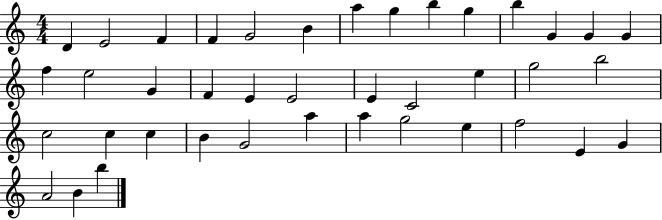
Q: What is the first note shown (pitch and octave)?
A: D4